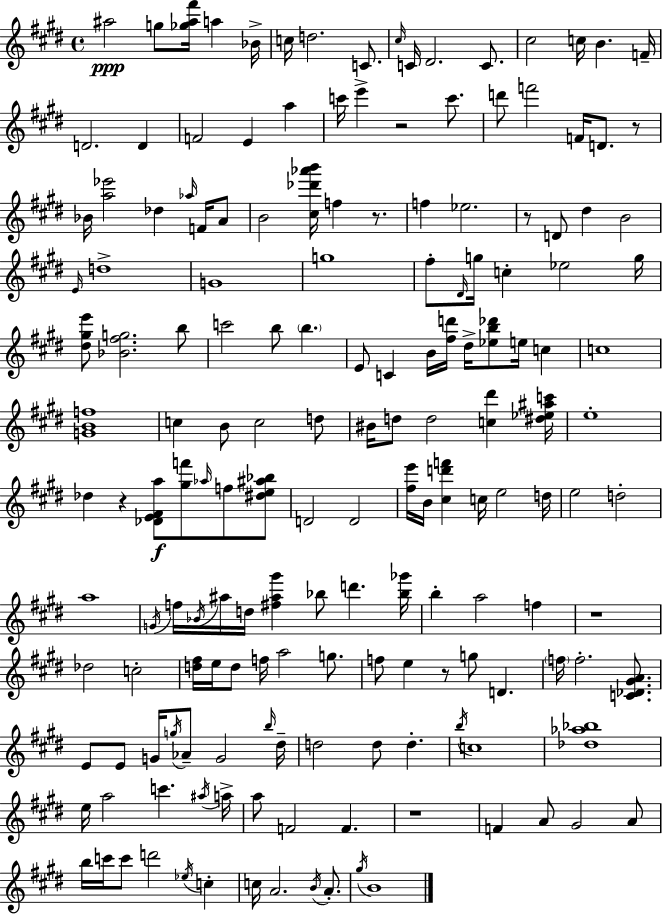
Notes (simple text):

A#5/h G5/e [Gb5,A#5,F#6]/s A5/q Bb4/s C5/s D5/h. C4/e. {C#5/s} C4/s D#4/h. C4/e. C#5/h C5/s B4/q. F4/s D4/h. D4/q F4/h E4/q A5/q C6/s E6/q R/h C6/e. D6/e F6/h F4/s D4/e. R/e Bb4/s [A5,Eb6]/h Db5/q {Ab5/s} F4/s A4/e B4/h [C#5,Db6,Ab6,B6]/s F5/q R/e. F5/q Eb5/h. R/e D4/e D#5/q B4/h {E4/s} D5/w G4/w G5/w F#5/e {D#4/s} G5/s C5/q Eb5/h G5/s [D#5,G#5,E6]/e [Bb4,F#5,G5]/h. B5/e C6/h B5/e B5/q. E4/e C4/q B4/s [F#5,D6]/s D#5/s [Eb5,B5,Db6]/e E5/s C5/q C5/w [G4,B4,F5]/w C5/q B4/e C5/h D5/e B#4/s D5/e D5/h [C5,D#6]/q [D#5,Eb5,A#5,C6]/s E5/w Db5/q R/q [Db4,E4,F#4,A5]/e [G#5,F6]/e {Ab5/s} F5/e [D#5,E5,A#5,Bb5]/e D4/h D4/h [F#5,E6]/s B4/s [C#5,D6,F6]/q C5/s E5/h D5/s E5/h D5/h A5/w {G4/s} F5/s {Bb4/s} A#5/s D5/s [F#5,A#5,G#6]/q Bb5/e D6/q. [Bb5,Gb6]/s B5/q A5/h F5/q R/w Db5/h C5/h [D5,F#5]/s E5/s D5/e F5/s A5/h G5/e. F5/e E5/q R/e G5/e D4/q. F5/s F5/h. [C4,Db4,G#4,A4]/e. E4/e E4/e G4/s {G5/s} Ab4/e G4/h {B5/s} D#5/s D5/h D5/e D5/q. {B5/s} C5/w [Db5,Ab5,Bb5]/w E5/s A5/h C6/q. {A#5/s} A5/s A5/e F4/h F4/q. R/w F4/q A4/e G#4/h A4/e B5/s C6/s C6/e D6/h {Eb5/s} C5/q C5/s A4/h. {B4/s} A4/e. {G#5/s} B4/w